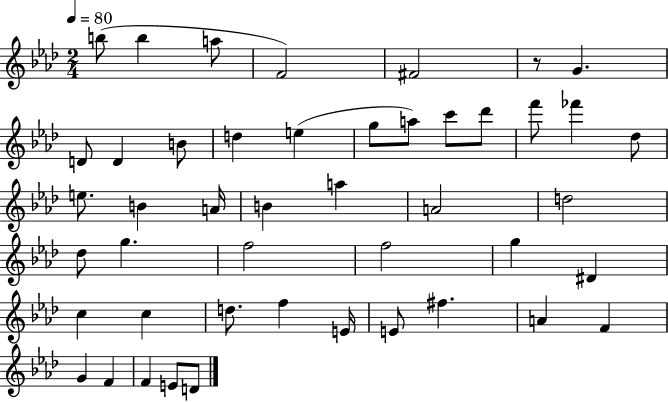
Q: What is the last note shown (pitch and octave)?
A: D4